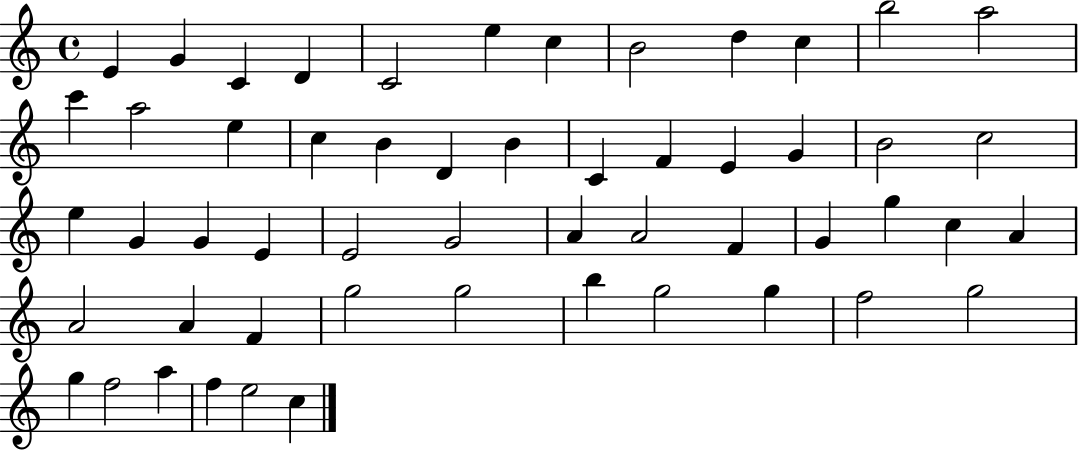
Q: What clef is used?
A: treble